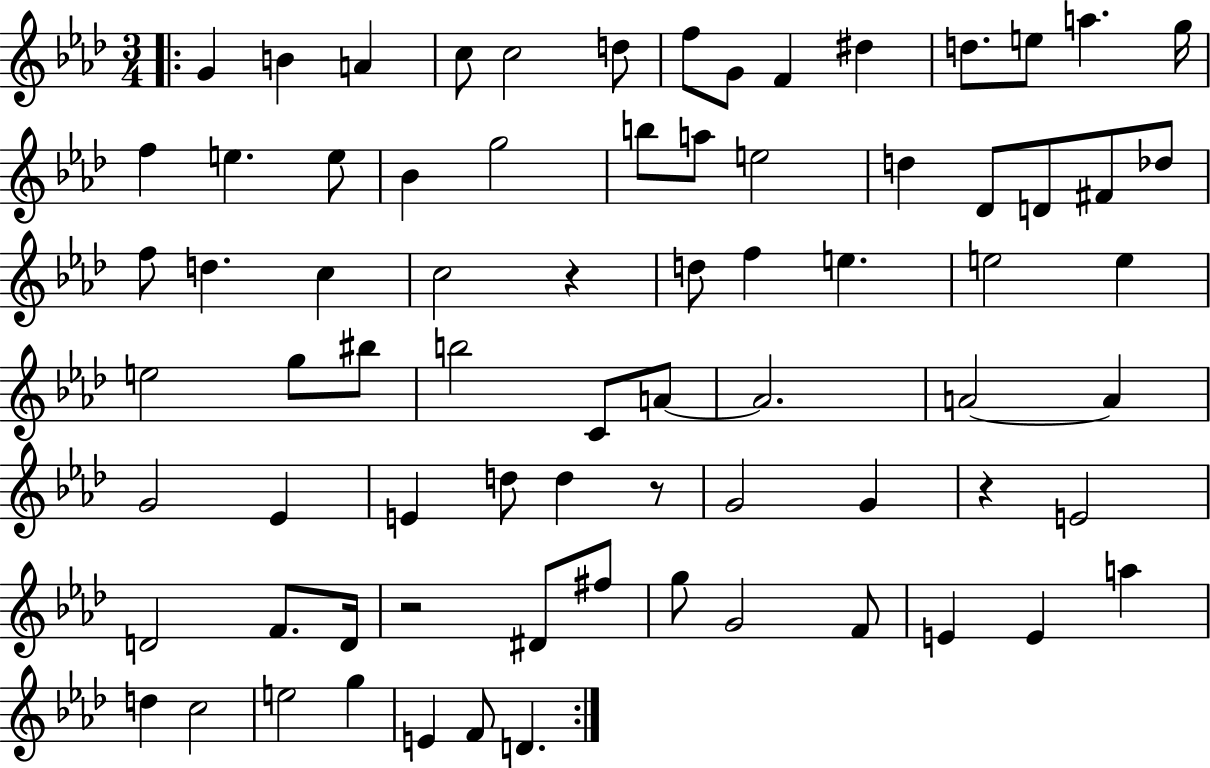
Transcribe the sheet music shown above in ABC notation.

X:1
T:
M:3/4
L:1/8
K:Ab
|: G2 =B2 =A2 | c c4 =d | f G F2 ^d2 | =d3/2 =e =a3 g/2 |
f2 =e3 =e | B2 g4 | =b =a =e4 | =d2 _D =D ^F _d |
f =d3 c2 | c4 z2 | =d f2 =e3 | =e4 =e2 |
=e4 g ^b | =b4 C =A- | =A6 | =A4- =A2 |
G4 E2 | =E2 =d =d2 z | G4 G2 | z2 =E4 |
=D4 F3/2 =D/2 | z4 ^D ^f | g G4 F | =E2 =E2 =a2 |
=d2 c4 | =e4 g2 | =E2 F =D3 :|